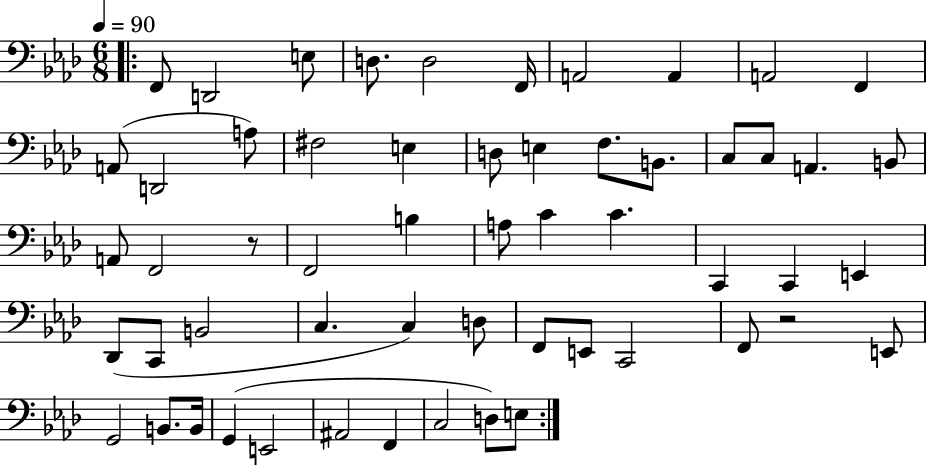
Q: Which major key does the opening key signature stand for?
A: Ab major